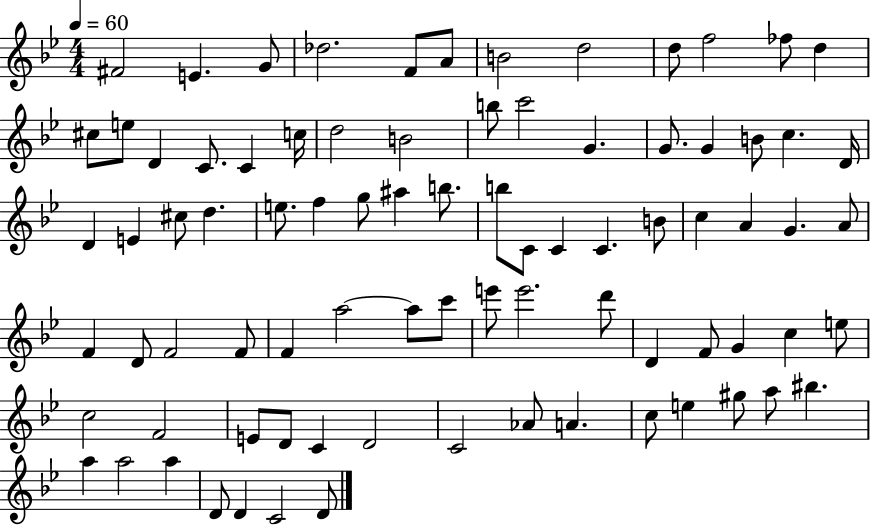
X:1
T:
M:4/4
L:1/8
Q:1/4=60
K:Bb
^F4 =E3 G | _d6 F A | =B4 d4 | d f4 _f d2 |
^c =e D2 =C3/2 =C2 =c/2 | d4 =B4 | =b c'4 G3 | G3/2 G2 =B c3 D/2 |
D2 =E2 ^c d3 | =e3/2 f2 g ^a2 =b3/2 | =b C C2 C3 =B | c2 A2 G3 A |
F2 D F4 F | F2 a4- a c' | =e' =e'6 d' | D2 F G2 c2 =e |
c4 F4 | =E D C2 D4 | C4 _A =A3 | c =e2 ^g a ^b3 |
a2 a4 a2 | D D2 C4 D |]